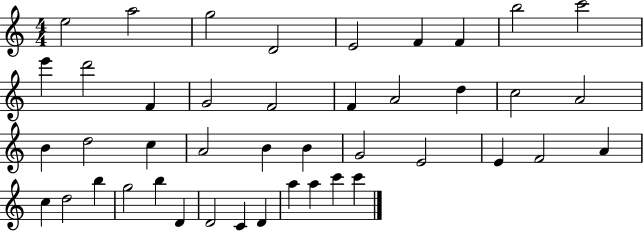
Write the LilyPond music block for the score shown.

{
  \clef treble
  \numericTimeSignature
  \time 4/4
  \key c \major
  e''2 a''2 | g''2 d'2 | e'2 f'4 f'4 | b''2 c'''2 | \break e'''4 d'''2 f'4 | g'2 f'2 | f'4 a'2 d''4 | c''2 a'2 | \break b'4 d''2 c''4 | a'2 b'4 b'4 | g'2 e'2 | e'4 f'2 a'4 | \break c''4 d''2 b''4 | g''2 b''4 d'4 | d'2 c'4 d'4 | a''4 a''4 c'''4 c'''4 | \break \bar "|."
}